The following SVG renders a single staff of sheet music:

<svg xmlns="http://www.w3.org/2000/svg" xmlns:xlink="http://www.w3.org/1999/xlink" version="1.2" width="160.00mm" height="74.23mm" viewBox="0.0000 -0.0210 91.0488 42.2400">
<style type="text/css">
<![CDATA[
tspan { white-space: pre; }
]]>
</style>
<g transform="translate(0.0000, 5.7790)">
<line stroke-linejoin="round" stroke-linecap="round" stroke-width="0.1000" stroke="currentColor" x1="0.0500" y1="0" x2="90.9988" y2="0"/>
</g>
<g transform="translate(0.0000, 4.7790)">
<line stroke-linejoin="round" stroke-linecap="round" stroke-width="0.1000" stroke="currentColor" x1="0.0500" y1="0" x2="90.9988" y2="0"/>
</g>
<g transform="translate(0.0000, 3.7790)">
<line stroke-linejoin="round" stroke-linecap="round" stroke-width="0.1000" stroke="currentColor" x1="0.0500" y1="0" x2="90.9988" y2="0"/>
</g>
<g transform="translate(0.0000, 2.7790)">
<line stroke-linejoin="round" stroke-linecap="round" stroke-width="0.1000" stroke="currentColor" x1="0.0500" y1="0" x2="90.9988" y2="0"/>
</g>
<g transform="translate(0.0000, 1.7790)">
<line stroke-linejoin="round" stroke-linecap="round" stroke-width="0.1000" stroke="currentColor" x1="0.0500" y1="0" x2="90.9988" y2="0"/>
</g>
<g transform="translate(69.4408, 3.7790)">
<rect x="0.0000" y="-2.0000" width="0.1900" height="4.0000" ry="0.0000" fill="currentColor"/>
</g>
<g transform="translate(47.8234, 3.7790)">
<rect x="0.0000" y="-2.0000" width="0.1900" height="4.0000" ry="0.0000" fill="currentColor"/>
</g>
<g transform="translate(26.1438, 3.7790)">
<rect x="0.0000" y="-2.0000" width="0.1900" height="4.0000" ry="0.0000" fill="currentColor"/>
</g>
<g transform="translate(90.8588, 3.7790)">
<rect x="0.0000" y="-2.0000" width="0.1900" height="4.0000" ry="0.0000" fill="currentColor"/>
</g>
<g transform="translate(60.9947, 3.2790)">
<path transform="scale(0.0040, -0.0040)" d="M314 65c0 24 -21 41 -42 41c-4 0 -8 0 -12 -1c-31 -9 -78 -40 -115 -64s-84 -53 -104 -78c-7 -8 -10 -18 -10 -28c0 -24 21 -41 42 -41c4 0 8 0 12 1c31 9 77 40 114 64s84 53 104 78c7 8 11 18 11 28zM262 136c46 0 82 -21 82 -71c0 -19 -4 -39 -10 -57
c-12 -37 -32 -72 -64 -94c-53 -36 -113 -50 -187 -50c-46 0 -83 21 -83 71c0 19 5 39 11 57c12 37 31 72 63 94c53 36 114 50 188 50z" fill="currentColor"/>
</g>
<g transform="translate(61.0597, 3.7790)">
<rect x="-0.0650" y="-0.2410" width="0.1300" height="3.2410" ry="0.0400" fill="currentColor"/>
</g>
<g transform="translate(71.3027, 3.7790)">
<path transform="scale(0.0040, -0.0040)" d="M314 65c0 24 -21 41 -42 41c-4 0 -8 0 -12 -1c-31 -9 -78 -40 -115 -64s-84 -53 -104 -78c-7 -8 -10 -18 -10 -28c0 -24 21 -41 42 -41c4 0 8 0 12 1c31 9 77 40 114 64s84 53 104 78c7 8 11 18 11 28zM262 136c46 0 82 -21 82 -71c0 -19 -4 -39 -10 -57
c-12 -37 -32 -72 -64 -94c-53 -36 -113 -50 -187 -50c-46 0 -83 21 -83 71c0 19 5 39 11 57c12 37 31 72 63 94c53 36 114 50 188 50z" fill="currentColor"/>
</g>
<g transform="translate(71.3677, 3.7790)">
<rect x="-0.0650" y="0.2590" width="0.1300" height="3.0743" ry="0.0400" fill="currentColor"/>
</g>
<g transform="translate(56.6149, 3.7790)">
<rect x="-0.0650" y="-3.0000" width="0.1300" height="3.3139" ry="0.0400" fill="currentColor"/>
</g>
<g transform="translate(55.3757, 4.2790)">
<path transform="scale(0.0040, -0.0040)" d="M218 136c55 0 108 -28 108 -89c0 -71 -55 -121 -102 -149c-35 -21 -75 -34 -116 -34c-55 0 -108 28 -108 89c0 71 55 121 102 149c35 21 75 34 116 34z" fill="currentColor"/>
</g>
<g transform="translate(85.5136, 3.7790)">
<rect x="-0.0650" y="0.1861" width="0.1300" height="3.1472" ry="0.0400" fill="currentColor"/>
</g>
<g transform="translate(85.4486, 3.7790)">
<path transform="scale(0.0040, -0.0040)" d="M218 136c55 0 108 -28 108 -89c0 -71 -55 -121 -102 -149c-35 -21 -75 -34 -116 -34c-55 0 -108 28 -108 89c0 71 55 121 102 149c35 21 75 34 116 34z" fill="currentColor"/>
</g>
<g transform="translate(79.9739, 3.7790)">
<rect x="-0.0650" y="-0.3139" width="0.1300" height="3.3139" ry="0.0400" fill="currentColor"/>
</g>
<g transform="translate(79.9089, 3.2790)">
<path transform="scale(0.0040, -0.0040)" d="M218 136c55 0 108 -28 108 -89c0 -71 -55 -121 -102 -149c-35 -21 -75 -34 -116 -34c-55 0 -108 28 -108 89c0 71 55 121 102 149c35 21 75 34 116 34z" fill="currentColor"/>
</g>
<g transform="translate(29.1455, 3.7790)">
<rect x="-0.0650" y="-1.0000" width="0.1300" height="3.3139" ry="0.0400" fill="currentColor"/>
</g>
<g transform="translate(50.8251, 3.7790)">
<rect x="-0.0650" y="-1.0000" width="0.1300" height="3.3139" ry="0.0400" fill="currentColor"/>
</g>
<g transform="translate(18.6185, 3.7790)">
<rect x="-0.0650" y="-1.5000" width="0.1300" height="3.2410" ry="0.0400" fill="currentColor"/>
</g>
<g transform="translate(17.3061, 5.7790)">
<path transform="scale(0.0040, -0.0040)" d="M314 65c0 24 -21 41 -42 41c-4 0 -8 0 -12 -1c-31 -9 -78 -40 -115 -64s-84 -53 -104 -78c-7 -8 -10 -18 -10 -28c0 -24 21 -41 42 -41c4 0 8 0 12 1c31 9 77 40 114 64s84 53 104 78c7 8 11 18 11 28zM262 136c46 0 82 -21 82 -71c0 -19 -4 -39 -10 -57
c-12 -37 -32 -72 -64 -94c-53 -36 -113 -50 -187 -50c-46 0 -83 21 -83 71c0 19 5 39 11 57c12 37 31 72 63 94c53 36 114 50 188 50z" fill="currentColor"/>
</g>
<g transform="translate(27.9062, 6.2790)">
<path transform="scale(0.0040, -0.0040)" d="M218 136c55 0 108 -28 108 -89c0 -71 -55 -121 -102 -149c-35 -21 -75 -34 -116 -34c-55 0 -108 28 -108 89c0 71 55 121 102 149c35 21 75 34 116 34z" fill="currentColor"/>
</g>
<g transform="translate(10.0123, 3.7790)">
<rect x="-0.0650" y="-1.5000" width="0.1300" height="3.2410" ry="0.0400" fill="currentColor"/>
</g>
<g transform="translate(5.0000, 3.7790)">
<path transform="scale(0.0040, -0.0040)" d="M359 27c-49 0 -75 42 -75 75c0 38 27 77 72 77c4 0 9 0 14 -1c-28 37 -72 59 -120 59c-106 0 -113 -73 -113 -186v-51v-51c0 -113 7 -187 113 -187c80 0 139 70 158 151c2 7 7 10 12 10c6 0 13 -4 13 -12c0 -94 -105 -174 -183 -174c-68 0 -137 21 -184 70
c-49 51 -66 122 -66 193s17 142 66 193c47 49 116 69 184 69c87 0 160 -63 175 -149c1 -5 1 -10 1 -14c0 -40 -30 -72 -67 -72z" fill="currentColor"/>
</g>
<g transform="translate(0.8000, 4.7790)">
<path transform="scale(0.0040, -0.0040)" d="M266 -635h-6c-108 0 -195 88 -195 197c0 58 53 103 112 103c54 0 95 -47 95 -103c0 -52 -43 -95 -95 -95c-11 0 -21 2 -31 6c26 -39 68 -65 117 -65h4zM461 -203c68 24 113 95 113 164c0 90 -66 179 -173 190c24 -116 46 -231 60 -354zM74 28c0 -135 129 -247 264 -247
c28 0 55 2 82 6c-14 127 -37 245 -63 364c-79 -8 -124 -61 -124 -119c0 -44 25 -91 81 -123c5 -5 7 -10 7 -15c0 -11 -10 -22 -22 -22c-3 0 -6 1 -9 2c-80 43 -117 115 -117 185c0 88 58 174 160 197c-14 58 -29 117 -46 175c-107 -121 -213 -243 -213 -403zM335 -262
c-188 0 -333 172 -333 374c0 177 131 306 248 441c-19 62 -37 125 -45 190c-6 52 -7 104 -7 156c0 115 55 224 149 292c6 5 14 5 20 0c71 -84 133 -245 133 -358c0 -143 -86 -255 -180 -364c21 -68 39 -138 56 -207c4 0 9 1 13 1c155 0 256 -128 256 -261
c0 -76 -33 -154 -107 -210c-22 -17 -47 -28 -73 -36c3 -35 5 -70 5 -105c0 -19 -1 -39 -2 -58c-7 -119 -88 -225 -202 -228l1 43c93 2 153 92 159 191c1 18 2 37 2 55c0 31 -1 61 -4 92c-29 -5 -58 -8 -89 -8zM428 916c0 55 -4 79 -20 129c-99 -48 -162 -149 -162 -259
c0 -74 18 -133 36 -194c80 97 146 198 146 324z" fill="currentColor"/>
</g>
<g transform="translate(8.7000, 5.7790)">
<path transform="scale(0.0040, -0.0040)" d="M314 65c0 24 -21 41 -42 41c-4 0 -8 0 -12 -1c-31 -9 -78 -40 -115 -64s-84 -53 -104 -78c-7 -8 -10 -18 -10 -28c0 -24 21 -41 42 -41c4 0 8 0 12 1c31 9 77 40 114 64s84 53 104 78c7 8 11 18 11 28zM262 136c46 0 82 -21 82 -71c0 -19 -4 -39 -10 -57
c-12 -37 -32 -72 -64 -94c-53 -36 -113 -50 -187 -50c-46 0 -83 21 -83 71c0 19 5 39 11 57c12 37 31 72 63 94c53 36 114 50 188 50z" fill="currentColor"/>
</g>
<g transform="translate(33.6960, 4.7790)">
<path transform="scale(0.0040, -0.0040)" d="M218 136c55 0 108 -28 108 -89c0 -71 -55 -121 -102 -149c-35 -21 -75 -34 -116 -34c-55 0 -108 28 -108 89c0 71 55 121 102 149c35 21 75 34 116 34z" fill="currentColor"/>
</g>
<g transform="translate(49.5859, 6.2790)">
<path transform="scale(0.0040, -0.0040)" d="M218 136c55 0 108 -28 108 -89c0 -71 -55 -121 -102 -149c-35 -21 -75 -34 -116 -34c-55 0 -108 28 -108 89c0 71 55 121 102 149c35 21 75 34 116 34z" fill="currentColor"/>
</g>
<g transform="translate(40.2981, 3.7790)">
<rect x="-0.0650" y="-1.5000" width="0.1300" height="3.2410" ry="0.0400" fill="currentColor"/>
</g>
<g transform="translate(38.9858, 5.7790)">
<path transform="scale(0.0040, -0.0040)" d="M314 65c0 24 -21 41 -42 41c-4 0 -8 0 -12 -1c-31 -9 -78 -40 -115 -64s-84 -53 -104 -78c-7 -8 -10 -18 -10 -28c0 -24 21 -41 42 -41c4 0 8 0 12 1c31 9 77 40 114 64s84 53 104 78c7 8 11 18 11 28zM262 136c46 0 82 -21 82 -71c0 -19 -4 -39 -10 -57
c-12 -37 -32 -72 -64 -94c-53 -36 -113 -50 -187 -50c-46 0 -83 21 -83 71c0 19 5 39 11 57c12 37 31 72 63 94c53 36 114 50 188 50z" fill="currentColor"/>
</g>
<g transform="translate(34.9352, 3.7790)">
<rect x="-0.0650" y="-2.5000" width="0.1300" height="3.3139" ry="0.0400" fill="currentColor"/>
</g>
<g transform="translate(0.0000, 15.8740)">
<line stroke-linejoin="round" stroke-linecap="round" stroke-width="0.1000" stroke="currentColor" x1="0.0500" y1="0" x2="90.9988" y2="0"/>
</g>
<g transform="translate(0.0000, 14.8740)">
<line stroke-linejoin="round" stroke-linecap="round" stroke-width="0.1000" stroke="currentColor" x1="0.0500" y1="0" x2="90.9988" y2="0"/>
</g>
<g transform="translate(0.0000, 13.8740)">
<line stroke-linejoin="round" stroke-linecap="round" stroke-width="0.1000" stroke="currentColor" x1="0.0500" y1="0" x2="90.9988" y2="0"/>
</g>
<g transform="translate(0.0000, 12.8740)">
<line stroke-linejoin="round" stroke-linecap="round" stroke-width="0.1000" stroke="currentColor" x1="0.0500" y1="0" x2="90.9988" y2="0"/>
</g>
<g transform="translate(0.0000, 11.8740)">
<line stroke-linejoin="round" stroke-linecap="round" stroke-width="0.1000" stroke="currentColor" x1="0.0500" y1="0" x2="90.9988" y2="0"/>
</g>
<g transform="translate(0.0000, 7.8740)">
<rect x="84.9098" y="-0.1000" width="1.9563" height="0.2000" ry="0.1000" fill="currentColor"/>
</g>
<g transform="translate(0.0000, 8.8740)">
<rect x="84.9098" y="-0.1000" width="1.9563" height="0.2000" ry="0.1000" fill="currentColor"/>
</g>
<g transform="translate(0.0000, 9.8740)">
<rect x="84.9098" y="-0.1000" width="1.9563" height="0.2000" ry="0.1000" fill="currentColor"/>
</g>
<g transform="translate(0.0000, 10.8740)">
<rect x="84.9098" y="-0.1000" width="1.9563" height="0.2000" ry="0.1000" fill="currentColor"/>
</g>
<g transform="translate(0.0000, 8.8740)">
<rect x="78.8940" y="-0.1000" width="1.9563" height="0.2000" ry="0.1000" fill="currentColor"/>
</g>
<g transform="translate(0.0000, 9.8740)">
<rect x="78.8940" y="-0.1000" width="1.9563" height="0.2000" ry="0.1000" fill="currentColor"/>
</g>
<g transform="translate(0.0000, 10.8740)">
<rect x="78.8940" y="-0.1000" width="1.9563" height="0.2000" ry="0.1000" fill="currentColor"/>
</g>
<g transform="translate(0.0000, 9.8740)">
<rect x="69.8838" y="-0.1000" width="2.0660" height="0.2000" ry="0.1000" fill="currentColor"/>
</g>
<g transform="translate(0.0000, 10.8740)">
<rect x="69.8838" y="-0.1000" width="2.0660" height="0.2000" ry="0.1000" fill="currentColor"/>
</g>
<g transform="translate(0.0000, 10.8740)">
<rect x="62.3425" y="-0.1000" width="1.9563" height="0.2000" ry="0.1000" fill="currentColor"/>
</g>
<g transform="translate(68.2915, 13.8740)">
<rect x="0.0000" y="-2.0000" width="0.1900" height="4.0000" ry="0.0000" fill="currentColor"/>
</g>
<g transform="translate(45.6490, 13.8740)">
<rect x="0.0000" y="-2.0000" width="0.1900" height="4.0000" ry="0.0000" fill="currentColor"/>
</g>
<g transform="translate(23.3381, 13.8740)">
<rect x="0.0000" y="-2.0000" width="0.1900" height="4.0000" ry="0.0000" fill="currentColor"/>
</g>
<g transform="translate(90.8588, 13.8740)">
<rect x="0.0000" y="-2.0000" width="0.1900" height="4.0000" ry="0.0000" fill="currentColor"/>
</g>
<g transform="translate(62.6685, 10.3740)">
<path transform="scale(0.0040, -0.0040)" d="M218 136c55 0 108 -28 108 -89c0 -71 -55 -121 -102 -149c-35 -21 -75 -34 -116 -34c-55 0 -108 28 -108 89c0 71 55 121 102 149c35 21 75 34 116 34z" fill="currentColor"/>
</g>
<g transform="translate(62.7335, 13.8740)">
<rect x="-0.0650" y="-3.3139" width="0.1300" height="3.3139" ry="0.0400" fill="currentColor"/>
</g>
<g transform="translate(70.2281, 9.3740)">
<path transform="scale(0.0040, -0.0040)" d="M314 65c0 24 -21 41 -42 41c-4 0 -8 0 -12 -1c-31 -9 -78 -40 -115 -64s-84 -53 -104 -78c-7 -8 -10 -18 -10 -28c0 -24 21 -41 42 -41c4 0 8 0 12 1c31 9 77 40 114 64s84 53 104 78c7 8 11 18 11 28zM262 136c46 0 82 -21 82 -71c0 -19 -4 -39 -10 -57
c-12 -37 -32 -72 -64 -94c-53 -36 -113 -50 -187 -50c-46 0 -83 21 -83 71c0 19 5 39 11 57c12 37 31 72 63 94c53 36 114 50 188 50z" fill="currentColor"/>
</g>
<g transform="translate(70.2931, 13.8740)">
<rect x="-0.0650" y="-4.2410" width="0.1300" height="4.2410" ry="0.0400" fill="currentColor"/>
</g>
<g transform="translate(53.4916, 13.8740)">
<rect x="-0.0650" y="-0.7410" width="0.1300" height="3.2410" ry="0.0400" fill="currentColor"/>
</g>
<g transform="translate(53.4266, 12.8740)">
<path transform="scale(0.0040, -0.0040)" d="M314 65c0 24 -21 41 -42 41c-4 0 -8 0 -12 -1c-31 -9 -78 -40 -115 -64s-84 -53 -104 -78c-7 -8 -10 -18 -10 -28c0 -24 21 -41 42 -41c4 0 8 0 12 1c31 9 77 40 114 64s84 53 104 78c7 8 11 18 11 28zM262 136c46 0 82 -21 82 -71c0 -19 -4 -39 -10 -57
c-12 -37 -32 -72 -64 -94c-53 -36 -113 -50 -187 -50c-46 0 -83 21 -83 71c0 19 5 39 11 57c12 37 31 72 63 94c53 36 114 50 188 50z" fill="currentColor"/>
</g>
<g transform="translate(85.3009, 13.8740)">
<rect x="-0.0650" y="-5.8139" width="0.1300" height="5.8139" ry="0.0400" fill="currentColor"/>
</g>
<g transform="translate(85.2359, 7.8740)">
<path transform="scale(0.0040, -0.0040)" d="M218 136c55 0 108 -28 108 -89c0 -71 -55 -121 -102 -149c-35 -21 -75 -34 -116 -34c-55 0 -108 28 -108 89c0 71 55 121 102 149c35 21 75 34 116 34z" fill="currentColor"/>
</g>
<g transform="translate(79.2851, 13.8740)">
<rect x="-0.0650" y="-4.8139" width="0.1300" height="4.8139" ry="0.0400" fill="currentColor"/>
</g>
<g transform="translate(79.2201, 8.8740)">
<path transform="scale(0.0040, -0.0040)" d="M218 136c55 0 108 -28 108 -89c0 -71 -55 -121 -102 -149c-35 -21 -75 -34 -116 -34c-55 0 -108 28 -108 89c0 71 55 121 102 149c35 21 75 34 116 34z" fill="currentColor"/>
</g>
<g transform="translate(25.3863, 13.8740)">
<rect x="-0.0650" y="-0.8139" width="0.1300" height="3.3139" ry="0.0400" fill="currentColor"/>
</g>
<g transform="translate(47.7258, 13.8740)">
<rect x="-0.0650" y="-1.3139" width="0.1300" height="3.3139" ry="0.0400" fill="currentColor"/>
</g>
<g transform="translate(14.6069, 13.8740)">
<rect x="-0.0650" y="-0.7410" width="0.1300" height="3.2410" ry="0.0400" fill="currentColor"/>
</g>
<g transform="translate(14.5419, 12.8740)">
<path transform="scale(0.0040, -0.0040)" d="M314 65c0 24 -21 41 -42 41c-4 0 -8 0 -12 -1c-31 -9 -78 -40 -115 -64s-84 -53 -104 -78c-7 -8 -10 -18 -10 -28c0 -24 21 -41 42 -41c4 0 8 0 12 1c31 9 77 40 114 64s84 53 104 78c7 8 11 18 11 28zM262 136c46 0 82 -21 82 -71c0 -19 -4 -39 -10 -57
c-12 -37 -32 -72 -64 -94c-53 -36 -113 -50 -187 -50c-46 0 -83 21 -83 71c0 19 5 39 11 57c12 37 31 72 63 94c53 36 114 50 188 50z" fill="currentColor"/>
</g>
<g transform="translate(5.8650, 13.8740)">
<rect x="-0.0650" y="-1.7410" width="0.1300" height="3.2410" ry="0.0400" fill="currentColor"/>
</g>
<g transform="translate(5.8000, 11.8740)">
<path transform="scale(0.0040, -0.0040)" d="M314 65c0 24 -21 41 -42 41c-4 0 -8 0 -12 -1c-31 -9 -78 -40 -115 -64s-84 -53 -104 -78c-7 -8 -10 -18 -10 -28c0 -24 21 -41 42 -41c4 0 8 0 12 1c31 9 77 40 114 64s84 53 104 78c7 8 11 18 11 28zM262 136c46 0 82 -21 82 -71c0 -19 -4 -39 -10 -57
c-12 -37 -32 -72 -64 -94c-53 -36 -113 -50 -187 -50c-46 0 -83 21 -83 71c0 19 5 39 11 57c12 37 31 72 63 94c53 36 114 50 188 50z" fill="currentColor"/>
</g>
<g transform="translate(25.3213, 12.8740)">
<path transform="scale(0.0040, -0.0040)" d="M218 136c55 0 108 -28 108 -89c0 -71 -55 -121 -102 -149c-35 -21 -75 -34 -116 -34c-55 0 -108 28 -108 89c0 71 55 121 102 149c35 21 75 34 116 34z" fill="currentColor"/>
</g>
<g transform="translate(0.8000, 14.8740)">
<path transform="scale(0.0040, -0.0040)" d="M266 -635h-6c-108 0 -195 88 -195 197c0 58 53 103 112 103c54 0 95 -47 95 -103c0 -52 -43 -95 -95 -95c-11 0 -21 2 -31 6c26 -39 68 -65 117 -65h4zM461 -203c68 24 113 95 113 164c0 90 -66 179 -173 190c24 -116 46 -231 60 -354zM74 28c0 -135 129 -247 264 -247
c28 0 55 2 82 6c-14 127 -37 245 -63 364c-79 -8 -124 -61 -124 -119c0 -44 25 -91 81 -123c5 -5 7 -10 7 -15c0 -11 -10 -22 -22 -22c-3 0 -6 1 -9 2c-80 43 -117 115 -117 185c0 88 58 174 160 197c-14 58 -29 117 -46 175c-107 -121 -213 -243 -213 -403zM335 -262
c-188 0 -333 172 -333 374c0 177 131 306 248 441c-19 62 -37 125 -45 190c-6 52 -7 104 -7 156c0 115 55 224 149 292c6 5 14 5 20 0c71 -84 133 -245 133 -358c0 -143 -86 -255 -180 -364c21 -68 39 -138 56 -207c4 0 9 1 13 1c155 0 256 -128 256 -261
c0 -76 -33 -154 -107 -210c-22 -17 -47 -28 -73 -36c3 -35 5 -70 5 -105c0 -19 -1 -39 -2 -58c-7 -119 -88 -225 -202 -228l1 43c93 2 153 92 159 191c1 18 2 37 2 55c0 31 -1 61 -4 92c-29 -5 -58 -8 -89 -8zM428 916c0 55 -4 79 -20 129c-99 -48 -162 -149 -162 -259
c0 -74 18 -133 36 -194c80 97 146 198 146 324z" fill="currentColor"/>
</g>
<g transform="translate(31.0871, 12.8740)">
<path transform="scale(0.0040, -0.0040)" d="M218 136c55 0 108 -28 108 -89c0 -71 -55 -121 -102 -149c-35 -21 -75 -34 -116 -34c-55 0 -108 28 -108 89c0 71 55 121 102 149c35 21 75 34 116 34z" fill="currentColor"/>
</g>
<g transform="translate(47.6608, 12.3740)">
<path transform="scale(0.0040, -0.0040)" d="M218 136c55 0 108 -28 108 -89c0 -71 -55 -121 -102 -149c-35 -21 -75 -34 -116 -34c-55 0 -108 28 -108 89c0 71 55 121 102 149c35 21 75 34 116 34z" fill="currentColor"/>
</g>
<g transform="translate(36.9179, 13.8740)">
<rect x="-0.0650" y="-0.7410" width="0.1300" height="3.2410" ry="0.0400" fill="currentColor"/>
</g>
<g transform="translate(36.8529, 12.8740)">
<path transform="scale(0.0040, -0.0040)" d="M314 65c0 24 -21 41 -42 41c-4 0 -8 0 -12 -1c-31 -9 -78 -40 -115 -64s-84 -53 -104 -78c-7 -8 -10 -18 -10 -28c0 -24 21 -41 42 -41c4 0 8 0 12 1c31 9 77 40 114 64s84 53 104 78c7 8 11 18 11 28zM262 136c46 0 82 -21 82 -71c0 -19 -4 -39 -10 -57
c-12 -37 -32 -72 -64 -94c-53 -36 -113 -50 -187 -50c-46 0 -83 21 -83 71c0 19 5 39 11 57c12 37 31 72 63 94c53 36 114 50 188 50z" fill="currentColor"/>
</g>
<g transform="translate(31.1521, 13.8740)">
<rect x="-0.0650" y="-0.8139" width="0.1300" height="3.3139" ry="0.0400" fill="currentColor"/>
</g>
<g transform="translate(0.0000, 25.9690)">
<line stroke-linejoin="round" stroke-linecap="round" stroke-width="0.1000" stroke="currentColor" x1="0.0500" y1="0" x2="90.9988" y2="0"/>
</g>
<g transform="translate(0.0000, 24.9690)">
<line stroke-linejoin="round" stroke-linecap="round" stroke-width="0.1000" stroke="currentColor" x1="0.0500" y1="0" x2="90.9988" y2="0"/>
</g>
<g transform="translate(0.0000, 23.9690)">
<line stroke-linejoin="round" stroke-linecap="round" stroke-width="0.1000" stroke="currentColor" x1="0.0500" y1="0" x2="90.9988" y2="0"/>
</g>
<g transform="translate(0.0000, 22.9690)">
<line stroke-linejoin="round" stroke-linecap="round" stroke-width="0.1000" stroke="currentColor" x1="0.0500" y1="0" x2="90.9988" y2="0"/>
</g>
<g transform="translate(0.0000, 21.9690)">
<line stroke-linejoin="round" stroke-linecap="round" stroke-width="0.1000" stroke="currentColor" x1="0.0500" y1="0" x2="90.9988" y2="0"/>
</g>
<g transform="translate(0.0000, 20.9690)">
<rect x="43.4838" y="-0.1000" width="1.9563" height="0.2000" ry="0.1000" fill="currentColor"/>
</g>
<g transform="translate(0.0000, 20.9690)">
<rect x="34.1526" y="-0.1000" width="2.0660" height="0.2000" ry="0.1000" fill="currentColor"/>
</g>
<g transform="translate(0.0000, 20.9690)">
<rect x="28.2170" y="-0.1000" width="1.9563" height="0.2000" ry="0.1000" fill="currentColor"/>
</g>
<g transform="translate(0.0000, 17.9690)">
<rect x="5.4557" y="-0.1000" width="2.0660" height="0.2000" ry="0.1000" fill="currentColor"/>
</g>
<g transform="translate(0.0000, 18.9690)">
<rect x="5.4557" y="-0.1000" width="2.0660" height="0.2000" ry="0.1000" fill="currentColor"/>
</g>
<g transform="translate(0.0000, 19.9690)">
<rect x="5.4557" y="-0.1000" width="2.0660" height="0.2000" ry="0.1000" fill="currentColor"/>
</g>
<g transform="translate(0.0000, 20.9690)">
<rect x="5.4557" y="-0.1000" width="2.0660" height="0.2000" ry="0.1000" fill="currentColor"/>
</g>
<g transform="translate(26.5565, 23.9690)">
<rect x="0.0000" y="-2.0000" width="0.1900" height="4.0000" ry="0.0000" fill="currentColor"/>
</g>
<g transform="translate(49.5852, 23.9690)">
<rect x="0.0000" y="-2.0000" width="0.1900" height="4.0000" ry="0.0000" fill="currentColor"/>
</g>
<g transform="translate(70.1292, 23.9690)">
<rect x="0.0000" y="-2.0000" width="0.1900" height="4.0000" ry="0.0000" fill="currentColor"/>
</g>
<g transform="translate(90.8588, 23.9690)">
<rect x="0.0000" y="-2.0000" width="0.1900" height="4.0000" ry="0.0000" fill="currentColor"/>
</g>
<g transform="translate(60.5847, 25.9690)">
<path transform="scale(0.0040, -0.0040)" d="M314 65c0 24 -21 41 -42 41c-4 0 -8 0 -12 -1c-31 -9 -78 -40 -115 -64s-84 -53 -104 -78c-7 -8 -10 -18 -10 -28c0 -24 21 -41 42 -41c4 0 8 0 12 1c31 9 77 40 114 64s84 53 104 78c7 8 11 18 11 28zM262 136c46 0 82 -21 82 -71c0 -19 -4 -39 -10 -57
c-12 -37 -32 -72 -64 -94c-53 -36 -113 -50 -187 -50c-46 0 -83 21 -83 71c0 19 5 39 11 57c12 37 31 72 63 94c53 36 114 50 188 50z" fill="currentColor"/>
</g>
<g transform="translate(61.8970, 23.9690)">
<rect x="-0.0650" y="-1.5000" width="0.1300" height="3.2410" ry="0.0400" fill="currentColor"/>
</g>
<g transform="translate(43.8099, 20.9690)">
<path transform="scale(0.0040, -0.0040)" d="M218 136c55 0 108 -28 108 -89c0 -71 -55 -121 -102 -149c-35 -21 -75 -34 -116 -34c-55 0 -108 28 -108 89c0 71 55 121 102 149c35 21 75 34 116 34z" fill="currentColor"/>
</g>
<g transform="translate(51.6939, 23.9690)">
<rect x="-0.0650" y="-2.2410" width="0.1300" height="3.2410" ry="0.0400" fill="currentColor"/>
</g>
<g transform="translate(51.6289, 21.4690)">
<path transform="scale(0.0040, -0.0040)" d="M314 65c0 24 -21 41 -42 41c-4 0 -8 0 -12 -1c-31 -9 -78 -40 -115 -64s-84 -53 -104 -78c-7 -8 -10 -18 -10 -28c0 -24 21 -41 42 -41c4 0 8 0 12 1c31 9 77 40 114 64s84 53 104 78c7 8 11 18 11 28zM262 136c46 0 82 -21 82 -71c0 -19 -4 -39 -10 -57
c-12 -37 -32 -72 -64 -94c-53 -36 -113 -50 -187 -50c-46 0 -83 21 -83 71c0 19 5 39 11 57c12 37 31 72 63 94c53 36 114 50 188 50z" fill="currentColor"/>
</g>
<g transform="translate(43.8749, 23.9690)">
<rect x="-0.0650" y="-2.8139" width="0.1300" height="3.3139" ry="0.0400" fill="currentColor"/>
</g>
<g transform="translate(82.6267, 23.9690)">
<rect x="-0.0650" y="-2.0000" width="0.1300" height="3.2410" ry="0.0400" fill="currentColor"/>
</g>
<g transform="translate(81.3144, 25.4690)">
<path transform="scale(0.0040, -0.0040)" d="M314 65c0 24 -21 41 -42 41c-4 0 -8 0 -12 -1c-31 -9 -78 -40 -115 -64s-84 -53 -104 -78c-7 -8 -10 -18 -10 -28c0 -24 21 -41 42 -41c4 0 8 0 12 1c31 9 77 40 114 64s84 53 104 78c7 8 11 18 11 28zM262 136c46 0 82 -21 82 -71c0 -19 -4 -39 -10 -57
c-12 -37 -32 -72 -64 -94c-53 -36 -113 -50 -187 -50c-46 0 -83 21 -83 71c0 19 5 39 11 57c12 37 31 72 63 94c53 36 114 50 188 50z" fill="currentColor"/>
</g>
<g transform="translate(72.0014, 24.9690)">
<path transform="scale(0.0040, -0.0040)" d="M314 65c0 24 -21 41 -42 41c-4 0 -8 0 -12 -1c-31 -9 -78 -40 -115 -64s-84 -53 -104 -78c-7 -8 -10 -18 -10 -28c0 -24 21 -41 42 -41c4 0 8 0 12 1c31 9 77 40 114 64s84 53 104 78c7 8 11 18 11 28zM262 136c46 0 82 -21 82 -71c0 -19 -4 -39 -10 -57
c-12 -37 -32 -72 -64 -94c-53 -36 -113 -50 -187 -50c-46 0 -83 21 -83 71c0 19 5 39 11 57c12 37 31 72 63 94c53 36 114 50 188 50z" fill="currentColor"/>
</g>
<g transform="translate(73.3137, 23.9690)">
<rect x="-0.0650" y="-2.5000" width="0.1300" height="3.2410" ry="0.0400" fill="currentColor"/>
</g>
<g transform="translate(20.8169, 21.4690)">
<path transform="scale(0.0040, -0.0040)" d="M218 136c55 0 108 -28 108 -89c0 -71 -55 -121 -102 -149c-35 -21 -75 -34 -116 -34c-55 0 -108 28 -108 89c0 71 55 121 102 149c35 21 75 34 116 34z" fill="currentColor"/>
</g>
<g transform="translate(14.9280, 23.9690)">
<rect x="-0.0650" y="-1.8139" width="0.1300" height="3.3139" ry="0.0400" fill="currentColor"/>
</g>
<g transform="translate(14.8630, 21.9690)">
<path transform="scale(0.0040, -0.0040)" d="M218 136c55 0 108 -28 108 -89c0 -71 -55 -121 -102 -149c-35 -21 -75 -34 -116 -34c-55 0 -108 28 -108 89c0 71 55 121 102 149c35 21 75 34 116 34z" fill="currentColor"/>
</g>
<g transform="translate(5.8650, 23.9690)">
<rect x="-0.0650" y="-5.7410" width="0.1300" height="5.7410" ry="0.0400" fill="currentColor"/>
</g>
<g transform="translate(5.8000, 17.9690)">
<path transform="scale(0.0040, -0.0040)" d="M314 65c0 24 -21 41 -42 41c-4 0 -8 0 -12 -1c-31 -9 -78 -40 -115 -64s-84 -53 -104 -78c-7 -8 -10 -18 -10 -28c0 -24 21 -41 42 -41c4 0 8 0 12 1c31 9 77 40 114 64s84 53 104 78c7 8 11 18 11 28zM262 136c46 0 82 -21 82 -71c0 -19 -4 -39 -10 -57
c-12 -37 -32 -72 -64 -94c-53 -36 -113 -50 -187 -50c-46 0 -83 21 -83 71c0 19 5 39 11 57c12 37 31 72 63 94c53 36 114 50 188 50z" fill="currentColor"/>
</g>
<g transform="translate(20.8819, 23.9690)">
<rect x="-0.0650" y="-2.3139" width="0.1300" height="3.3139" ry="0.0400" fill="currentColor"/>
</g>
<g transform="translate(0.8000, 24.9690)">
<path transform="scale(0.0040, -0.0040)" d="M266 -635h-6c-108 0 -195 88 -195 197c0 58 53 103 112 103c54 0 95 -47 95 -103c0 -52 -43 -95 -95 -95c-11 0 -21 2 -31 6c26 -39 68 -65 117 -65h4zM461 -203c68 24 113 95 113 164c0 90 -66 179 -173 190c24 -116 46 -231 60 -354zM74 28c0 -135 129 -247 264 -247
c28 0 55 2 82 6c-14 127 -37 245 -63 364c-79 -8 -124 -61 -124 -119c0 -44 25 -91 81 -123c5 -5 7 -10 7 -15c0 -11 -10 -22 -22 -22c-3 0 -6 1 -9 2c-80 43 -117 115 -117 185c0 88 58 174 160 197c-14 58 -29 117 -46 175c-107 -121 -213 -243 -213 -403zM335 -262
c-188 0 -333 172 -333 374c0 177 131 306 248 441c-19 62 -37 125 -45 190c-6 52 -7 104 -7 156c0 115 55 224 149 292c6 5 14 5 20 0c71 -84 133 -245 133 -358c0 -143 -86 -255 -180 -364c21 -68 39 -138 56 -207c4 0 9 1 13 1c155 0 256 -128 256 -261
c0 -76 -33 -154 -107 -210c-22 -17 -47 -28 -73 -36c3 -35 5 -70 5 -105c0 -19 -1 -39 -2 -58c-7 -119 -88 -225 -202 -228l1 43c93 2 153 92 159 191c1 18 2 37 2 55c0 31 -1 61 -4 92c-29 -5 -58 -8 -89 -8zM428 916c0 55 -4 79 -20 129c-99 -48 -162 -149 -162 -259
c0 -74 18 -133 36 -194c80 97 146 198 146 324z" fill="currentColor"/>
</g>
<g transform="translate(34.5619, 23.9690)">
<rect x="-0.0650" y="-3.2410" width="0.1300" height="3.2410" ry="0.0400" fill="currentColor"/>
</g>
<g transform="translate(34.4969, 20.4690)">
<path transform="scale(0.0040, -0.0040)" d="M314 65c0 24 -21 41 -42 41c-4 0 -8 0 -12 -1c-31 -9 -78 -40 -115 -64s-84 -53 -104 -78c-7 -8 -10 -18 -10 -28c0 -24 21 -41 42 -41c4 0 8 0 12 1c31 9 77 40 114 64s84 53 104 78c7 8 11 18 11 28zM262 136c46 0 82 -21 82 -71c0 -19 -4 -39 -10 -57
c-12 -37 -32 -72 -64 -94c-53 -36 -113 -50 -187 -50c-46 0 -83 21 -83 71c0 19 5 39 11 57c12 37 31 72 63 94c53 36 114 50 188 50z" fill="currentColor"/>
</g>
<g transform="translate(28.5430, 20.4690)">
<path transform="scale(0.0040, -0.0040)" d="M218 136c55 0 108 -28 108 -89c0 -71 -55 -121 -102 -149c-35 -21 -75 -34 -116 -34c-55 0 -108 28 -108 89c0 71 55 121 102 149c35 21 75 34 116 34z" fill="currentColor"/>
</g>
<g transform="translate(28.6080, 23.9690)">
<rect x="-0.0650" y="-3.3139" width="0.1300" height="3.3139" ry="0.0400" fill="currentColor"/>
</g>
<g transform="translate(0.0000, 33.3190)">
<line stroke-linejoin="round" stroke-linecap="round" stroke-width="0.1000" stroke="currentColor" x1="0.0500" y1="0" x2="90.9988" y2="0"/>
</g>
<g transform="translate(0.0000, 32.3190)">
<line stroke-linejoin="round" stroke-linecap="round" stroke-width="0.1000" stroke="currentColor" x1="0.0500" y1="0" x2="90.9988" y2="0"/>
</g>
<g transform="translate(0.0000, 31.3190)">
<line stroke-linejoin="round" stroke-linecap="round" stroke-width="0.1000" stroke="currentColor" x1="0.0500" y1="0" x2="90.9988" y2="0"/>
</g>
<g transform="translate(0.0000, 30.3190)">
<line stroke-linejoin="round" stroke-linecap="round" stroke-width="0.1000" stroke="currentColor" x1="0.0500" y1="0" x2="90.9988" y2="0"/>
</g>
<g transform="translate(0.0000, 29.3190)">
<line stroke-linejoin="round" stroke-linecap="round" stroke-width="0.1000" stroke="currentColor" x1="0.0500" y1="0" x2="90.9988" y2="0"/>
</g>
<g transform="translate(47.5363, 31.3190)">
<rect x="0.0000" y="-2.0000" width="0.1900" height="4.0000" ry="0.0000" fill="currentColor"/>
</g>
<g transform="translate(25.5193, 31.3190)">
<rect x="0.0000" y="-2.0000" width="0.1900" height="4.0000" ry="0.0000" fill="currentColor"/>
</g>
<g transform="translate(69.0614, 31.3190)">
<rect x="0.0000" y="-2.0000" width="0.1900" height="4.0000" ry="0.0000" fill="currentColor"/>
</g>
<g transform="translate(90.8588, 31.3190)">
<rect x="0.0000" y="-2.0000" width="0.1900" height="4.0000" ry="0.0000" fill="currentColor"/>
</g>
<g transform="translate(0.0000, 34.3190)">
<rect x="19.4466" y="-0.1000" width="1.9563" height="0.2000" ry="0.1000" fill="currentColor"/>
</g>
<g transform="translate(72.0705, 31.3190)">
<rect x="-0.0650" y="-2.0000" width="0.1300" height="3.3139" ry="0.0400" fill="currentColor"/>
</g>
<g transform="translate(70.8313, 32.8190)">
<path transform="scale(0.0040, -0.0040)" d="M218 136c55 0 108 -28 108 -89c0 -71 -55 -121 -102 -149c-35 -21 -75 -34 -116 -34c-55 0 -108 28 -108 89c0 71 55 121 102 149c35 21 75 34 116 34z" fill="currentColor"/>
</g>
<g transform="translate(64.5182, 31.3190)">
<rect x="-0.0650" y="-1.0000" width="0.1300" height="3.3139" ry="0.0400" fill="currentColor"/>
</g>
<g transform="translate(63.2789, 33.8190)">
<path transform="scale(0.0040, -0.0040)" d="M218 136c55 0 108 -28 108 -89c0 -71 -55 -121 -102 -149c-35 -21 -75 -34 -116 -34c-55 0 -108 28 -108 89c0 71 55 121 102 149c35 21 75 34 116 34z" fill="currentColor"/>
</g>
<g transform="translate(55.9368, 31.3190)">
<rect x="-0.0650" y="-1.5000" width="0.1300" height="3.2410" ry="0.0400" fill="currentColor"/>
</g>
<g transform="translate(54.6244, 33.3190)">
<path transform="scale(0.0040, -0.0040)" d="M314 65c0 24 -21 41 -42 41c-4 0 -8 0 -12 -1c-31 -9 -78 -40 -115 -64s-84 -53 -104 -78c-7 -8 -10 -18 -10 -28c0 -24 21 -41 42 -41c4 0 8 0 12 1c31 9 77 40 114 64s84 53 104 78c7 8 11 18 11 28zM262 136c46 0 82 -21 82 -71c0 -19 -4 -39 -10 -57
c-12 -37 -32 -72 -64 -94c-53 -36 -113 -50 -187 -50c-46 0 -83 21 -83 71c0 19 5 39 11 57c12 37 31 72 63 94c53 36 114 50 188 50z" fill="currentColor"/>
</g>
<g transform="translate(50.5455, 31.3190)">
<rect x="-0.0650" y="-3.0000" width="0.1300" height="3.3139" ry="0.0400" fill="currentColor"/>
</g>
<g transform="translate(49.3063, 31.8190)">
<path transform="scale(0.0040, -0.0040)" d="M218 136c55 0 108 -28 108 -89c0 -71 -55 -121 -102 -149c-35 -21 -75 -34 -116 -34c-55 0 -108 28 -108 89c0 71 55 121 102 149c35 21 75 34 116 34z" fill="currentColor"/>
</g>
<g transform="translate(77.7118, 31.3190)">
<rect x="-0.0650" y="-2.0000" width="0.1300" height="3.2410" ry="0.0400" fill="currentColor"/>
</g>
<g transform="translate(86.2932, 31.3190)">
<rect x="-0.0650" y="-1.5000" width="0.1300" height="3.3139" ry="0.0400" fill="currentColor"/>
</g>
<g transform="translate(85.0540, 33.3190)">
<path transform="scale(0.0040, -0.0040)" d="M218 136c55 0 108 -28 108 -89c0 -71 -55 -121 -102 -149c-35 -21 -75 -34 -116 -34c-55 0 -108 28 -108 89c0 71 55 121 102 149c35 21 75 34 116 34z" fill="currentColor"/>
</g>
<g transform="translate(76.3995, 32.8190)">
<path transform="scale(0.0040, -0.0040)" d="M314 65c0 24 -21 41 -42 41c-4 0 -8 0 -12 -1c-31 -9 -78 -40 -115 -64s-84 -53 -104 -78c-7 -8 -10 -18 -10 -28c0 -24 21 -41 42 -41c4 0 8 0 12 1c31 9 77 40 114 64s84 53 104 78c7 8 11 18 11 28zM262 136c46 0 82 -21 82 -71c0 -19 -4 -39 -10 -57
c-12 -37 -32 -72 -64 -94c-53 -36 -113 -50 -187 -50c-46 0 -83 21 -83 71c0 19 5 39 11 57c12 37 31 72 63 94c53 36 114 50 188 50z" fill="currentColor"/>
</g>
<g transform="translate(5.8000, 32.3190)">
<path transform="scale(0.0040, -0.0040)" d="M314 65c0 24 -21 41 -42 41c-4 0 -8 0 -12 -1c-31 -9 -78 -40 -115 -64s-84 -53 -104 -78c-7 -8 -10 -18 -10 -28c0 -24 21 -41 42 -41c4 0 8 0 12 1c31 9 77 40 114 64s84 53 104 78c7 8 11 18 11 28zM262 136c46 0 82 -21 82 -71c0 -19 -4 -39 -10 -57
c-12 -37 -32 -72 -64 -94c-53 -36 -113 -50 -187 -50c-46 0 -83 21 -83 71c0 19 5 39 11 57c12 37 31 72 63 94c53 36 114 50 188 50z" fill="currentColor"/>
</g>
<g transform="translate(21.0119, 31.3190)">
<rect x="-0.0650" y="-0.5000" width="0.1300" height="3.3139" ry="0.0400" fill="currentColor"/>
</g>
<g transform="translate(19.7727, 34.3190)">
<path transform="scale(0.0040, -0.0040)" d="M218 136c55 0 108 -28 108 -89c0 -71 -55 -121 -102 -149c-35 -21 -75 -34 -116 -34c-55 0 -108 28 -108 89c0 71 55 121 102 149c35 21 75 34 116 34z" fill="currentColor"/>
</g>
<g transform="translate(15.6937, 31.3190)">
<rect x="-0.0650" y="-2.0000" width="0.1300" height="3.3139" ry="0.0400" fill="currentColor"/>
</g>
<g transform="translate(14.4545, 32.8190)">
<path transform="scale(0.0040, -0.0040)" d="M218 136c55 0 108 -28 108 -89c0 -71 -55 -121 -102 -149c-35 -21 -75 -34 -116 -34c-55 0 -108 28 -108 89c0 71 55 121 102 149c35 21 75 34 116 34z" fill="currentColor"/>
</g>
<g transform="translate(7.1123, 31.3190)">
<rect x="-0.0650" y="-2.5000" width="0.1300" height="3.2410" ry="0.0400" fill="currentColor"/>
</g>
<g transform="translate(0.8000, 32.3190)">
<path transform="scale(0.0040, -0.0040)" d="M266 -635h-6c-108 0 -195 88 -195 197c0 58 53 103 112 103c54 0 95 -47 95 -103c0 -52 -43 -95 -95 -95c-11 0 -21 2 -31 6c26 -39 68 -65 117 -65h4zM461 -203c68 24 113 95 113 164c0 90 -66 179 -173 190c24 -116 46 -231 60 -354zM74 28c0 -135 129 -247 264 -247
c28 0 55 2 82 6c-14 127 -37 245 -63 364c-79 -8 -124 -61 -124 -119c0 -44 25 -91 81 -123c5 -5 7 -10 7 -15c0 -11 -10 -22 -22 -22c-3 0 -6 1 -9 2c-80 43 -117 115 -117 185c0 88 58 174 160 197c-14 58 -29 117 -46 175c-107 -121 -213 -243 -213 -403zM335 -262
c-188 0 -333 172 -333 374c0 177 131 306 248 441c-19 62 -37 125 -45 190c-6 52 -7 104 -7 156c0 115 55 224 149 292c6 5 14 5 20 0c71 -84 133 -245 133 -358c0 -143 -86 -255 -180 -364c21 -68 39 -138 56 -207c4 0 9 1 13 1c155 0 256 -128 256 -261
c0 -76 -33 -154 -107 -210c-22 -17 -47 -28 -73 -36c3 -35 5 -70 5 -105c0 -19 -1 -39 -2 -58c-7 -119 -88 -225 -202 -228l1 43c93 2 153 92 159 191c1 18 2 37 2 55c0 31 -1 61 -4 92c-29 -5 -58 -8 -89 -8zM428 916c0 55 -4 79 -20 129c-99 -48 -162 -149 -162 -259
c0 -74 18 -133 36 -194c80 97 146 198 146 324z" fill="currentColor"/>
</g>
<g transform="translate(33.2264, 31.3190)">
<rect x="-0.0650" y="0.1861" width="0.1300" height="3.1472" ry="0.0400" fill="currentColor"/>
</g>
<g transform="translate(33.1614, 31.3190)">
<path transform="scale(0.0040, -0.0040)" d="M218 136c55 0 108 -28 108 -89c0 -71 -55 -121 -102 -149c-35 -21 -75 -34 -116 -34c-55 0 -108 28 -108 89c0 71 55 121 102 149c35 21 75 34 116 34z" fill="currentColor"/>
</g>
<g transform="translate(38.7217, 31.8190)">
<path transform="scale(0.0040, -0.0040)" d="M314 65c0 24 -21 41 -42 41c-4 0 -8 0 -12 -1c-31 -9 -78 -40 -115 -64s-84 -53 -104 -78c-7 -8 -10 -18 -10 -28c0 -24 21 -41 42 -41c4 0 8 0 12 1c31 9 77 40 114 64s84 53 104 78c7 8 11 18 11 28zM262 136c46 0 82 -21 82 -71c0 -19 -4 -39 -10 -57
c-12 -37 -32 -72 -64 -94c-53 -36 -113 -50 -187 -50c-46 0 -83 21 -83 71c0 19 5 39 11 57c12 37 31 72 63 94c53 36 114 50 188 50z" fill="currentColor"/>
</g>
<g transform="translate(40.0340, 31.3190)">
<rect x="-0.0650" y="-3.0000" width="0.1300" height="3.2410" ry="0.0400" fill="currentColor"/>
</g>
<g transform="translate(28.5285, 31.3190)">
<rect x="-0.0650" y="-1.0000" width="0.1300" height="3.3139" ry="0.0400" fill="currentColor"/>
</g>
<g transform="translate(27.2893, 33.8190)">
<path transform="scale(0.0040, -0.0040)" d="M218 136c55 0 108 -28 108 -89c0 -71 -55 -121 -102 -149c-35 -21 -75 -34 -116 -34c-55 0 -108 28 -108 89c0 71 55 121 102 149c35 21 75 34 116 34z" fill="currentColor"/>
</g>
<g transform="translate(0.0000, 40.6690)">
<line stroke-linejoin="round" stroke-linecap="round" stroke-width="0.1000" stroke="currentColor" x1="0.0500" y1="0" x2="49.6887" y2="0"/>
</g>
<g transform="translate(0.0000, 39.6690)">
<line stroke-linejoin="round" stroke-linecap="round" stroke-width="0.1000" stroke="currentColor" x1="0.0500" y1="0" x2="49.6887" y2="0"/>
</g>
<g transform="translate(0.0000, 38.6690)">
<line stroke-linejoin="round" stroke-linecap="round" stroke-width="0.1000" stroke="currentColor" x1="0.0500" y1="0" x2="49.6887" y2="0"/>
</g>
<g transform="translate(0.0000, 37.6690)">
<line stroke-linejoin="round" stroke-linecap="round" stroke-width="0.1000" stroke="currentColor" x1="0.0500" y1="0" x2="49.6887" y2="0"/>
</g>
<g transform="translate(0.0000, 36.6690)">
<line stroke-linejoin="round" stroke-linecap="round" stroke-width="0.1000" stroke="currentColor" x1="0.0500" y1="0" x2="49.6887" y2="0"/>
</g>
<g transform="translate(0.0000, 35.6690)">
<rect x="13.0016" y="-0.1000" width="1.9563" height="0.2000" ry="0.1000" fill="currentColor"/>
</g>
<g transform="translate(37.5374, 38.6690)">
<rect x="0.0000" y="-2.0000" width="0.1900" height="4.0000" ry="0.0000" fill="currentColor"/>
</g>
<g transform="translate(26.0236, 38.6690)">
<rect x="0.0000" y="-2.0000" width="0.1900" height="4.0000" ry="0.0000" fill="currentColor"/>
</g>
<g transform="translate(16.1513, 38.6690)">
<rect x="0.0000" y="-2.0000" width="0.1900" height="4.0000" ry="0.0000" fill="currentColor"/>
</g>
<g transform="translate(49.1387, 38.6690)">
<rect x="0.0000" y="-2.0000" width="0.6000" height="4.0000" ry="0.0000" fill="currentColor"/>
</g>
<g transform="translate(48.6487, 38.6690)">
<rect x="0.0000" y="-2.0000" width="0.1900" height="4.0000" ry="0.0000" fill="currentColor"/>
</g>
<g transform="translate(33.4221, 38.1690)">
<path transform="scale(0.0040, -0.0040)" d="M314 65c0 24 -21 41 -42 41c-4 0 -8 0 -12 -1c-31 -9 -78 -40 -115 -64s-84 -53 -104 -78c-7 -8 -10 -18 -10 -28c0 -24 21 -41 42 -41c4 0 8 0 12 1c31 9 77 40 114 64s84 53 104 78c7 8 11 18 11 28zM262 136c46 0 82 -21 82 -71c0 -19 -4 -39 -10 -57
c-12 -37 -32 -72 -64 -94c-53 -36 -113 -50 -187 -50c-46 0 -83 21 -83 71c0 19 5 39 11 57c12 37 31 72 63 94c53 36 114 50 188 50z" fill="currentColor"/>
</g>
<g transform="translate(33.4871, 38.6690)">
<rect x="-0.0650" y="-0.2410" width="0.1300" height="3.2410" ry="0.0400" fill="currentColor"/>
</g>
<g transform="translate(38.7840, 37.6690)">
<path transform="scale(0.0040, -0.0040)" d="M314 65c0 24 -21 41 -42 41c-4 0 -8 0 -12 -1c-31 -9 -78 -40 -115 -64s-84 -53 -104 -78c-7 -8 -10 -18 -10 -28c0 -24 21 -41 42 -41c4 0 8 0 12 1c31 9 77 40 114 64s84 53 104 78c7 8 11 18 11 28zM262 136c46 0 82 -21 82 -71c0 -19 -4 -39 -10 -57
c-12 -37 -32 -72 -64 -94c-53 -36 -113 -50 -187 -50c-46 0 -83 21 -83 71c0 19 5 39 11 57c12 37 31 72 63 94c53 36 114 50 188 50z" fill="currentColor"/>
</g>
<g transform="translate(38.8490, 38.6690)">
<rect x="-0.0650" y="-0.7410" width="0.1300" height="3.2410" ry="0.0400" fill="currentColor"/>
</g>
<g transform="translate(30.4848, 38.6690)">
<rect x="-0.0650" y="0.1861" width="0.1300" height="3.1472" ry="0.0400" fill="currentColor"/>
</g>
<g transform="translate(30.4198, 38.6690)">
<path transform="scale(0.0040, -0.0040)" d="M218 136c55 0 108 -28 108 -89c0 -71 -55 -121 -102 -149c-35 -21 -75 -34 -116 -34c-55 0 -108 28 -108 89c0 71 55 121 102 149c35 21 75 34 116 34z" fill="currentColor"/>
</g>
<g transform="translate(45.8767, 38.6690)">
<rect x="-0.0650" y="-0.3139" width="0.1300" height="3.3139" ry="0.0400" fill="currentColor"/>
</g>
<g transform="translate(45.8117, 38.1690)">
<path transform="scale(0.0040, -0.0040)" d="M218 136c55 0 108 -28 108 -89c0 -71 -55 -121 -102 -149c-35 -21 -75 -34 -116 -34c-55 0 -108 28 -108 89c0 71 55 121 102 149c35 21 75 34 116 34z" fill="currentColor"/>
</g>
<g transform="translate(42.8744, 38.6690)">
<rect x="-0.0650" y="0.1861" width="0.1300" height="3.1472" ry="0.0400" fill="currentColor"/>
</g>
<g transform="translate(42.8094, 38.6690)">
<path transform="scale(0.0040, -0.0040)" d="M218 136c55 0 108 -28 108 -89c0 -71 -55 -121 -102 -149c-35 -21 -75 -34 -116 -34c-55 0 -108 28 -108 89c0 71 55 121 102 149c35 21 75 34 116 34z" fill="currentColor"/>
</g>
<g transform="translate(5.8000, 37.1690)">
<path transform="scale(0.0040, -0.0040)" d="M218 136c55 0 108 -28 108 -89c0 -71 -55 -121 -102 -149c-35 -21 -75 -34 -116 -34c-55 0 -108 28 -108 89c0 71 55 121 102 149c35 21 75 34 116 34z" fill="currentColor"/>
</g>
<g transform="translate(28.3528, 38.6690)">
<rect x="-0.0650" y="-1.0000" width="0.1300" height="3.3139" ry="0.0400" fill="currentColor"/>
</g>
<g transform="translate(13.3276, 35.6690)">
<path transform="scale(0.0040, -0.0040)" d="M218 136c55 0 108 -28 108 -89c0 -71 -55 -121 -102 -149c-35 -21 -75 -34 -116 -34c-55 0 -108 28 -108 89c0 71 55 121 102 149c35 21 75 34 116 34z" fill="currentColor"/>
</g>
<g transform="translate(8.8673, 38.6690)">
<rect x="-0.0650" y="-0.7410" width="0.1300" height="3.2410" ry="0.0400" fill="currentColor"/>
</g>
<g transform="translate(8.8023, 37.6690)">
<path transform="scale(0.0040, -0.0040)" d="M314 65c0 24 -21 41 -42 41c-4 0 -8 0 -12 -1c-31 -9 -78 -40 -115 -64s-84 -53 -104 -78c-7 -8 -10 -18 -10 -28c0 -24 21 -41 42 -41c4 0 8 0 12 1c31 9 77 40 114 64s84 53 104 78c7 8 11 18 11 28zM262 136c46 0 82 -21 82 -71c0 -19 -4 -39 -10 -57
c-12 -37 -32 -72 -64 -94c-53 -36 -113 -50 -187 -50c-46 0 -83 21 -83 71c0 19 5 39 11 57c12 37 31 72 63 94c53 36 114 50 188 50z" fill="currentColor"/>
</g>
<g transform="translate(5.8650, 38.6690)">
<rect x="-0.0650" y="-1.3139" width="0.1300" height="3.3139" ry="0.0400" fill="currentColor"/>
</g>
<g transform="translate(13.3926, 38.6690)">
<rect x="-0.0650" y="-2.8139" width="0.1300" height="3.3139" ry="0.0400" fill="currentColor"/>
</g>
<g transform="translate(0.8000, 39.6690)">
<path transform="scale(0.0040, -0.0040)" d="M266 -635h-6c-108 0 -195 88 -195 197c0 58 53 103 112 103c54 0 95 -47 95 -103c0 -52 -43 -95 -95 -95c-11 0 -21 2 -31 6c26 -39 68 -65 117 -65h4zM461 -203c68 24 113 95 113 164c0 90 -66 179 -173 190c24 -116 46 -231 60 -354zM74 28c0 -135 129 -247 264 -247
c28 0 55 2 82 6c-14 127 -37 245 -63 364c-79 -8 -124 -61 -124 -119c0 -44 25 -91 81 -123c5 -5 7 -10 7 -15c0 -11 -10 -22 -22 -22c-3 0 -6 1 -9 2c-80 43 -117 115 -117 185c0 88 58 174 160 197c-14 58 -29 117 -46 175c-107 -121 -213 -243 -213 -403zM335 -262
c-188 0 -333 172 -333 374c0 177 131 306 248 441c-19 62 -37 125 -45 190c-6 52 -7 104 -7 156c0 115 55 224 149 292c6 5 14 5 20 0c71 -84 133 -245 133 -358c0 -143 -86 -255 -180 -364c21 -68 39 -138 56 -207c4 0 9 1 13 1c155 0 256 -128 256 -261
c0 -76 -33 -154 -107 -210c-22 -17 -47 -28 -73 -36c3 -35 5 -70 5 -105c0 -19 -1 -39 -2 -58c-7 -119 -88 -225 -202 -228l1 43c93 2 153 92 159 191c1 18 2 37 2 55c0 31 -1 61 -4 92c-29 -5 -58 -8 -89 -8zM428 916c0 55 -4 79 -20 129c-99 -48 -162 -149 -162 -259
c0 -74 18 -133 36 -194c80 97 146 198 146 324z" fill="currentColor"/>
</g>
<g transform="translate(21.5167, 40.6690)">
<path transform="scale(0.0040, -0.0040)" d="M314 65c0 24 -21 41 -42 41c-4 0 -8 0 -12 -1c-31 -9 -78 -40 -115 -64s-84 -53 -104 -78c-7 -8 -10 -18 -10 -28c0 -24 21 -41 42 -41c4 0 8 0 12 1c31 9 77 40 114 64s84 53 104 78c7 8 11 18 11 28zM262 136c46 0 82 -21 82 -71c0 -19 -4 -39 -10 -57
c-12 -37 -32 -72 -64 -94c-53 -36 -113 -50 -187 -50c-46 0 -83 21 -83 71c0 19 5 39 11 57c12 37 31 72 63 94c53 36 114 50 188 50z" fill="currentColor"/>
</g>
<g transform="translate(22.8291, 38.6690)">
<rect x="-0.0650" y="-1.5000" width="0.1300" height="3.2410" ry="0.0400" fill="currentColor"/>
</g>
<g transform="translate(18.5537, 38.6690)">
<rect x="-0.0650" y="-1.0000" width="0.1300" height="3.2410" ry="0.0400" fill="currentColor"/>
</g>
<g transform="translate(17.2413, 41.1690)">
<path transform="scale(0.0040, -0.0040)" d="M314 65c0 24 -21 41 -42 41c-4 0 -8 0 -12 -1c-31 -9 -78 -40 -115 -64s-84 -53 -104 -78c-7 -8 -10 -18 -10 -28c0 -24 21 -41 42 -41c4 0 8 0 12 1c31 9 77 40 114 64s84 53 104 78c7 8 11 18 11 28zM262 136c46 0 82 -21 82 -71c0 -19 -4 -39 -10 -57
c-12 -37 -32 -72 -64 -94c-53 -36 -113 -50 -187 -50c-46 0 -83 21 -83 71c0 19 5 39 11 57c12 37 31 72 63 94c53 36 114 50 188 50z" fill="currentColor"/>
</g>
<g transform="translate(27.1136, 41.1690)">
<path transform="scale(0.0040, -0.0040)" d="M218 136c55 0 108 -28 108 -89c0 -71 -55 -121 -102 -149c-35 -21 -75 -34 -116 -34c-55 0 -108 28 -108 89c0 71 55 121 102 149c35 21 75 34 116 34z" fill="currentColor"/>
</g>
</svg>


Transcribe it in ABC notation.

X:1
T:
M:C
L:1/8
K:C
E4 E4 | D2 G2 E4 | D2 A2 c4 | B4 c2 B2 |
f4 d4 | d2 d2 d4 | e2 d4 b2 | d'4 e'2 g'2 |
g'4 f2 g2 | b2 b4 a2 | g4 E4 | G4 F4 |
G4 F2 C2 | D2 B2 A4 | A2 E4 D2 | F2 F4 E2 |
e2 d4 a2 | D4 E4 | D2 B2 c4 | d4 B2 c2 |]